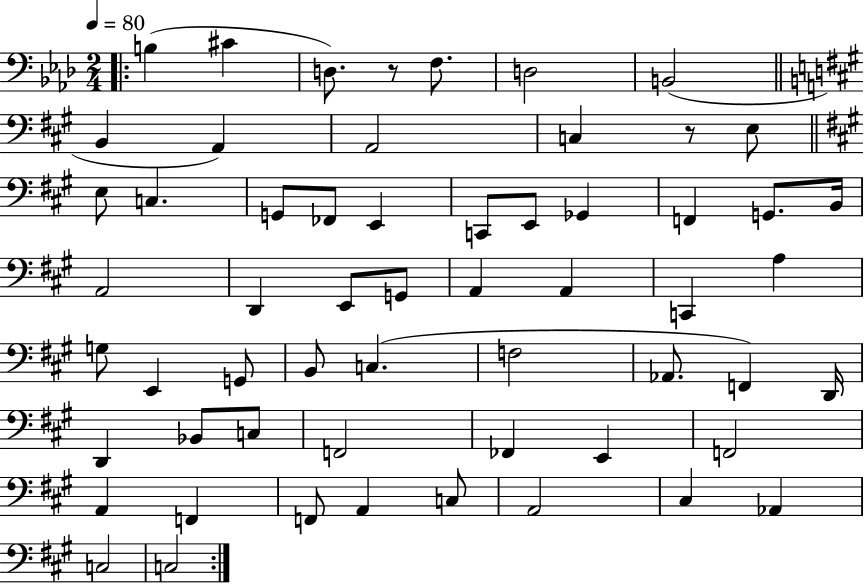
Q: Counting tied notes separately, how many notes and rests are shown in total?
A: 58